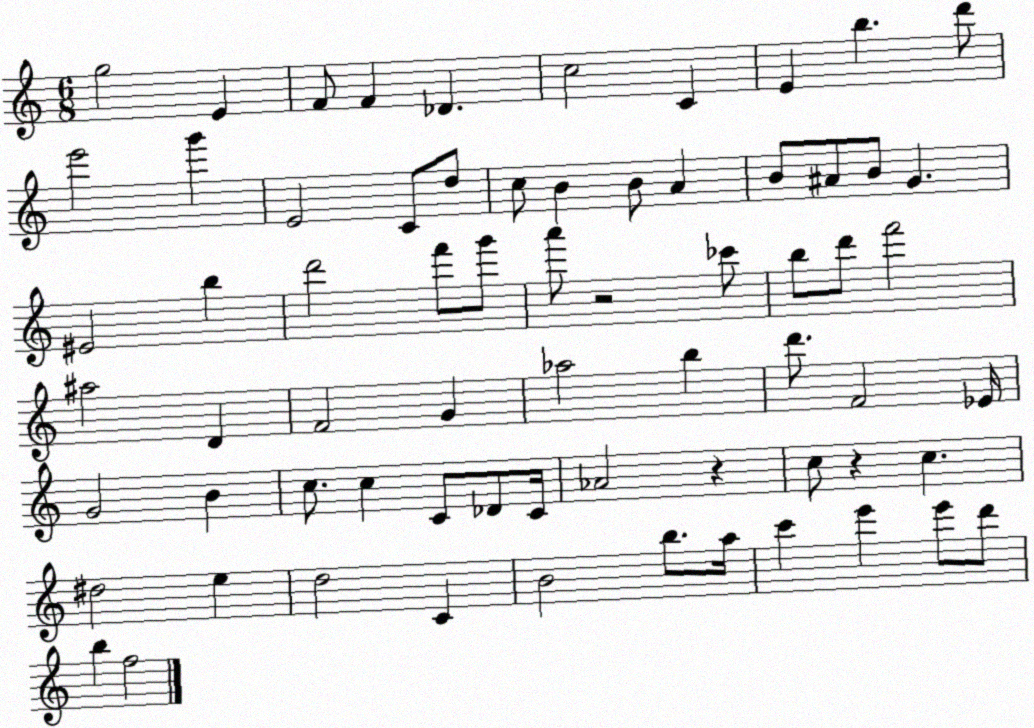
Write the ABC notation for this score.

X:1
T:
M:6/8
L:1/8
K:C
g4 E2 | F F2 _D3 | c4 C2 | E2 b3 d' |
e'4 g'2 | E4 C d | c B2 B A2 | B ^A B G3 |
^E4 b2 | d'4 f' g' | a' z4 _c' | b d' f'4 |
^a4 D2 | F4 G2 | _a4 b2 | d'3/2 F4 _E/2 |
G4 B2 | c3/2 c2 C _D C/2 | _A4 z2 | c z2 c3 |
^d4 e2 | d4 C2 | B4 b3/2 a/2 | c'2 e'2 e' d' |
b2 f4 |]